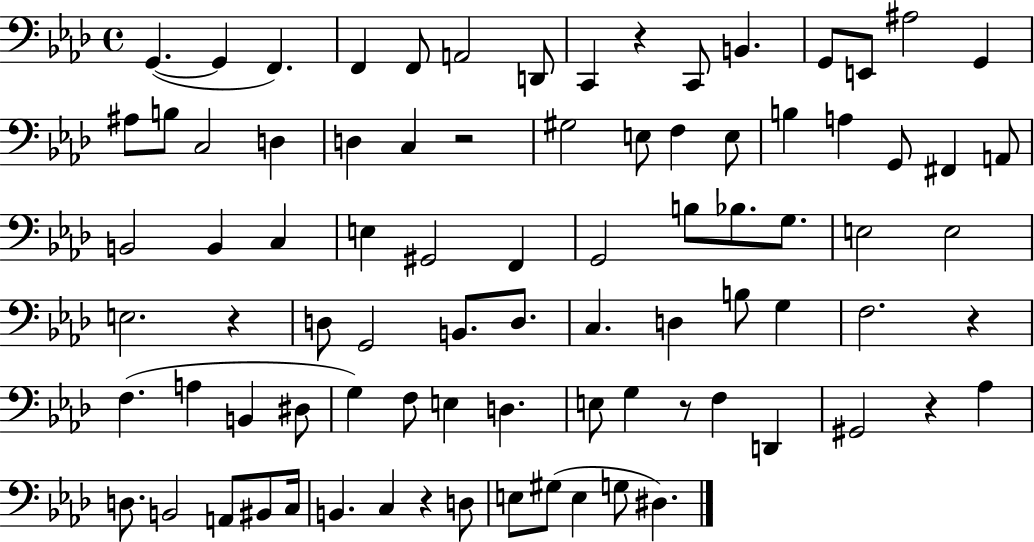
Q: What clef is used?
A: bass